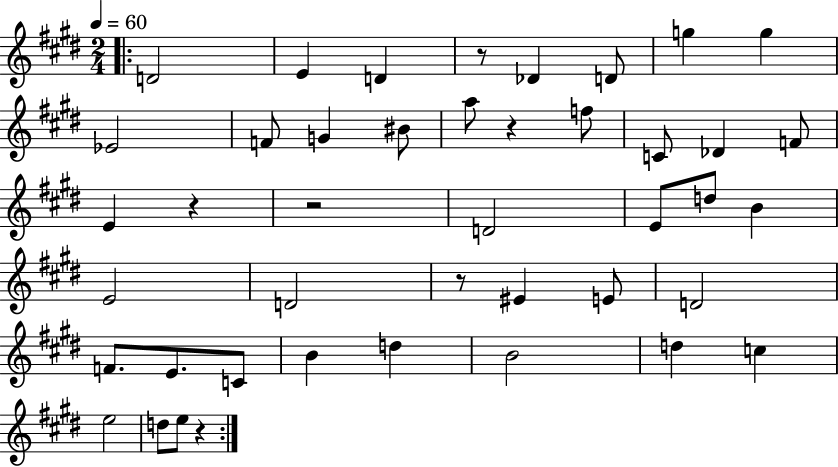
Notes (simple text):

D4/h E4/q D4/q R/e Db4/q D4/e G5/q G5/q Eb4/h F4/e G4/q B#4/e A5/e R/q F5/e C4/e Db4/q F4/e E4/q R/q R/h D4/h E4/e D5/e B4/q E4/h D4/h R/e E#4/q E4/e D4/h F4/e. E4/e. C4/e B4/q D5/q B4/h D5/q C5/q E5/h D5/e E5/e R/q